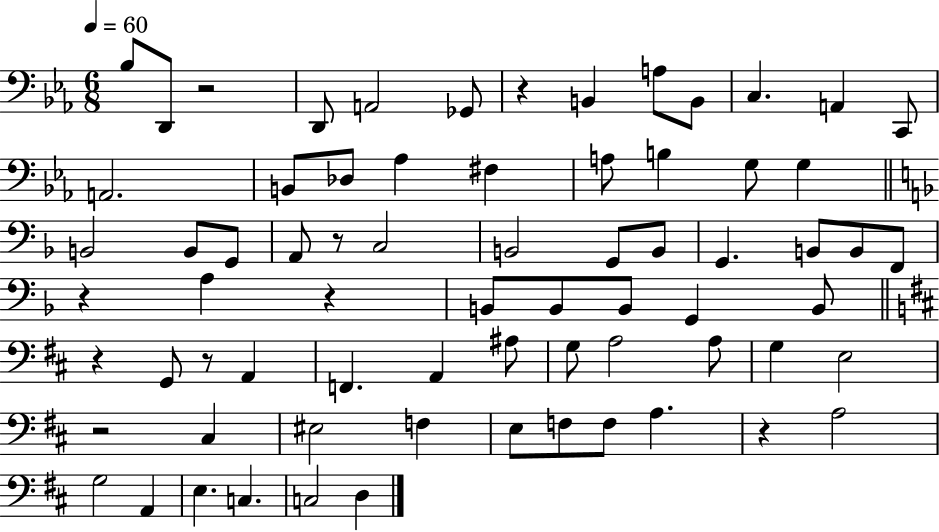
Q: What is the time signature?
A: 6/8